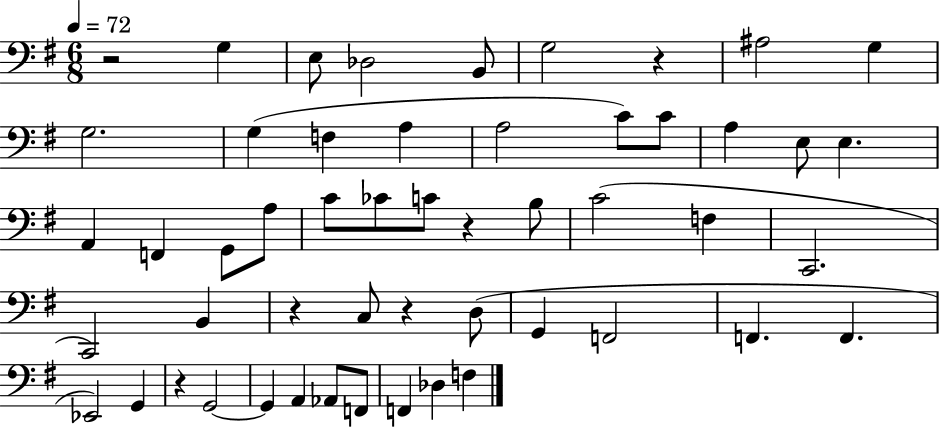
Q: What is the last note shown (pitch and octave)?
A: F3